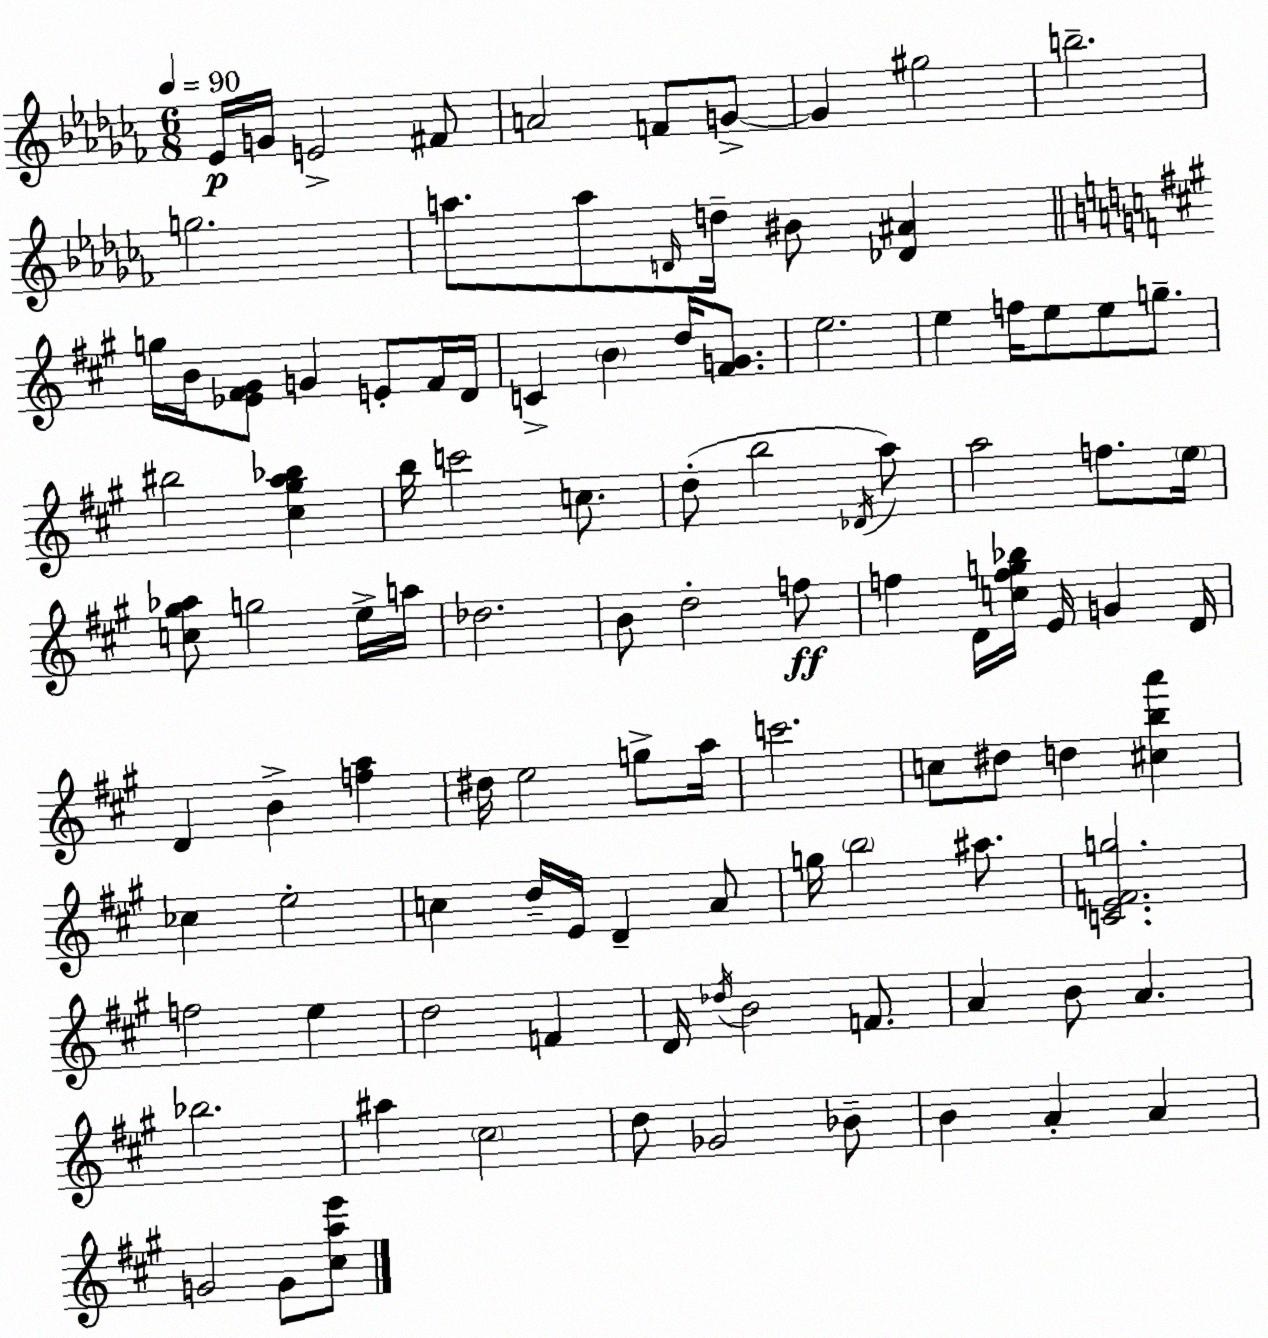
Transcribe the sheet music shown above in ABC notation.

X:1
T:
M:6/8
L:1/8
Q:1/4=90
K:Abm
!p!E/2 =G/2 !accent!=E4 ^F | =A4 =F !accent!=G- | =G2 ^g4 | !tenuto!=b6 |
=g6 | =a3/2 =a {=D/2} !tenuto!=d/2 ^B [_D^A]2 ||
K:A
=g/2 B/2 [_EF^G] =G2 .=E F/2 D/2 | !accent!=C2 B2 d/2 [F=G]3/2 | e6 | e2 =f/2 e e !tenuto!=g3/2 |
^b4 [cga_b]2 | b/2 =c'4 =c3/2 | (.d b4 {/_D/2} a) | a4 =f3/2 e/2 |
[=cg_a] =g4 !accent!e/2 =a/2 | _d6 | B .d4 !ff!=f | =f2 D/2 [=c=f=g_b]/2 E/2 =G2 D/2 |
D2 !accent!B2 [=fa]2 | ^d/2 e4 !accent!=g a/2 | =c'6 | =c ^d =d2 [^cba']2 |
_c2 .e4 | =c2 !tenuto!d/2 E/2 !tenuto!D2 A | =g/2 b4 ^a3/2 | [=CE=F=g]6 |
=f4 e2 | d4 =F2 | D/2 {/_d/2} B4 =F3/2 | A2 B A3 |
_b6 | ^a2 c4 | d _G4 !tenuto!_B | B2 .A2 A2 |
=G4 =G [cae'] |]